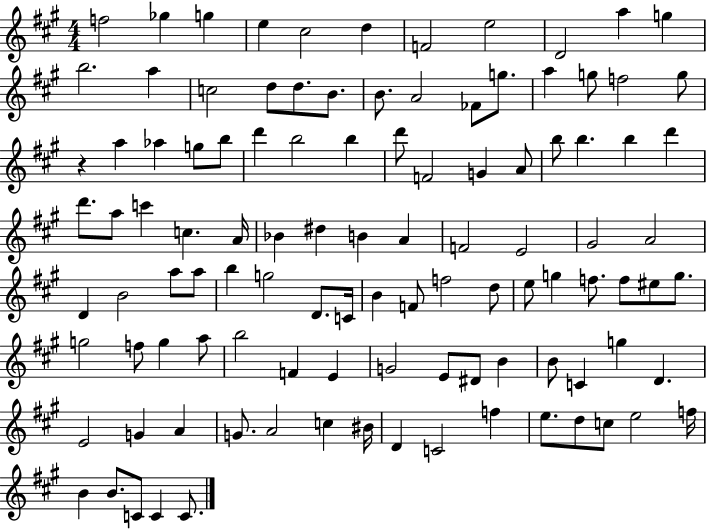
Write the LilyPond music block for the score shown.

{
  \clef treble
  \numericTimeSignature
  \time 4/4
  \key a \major
  f''2 ges''4 g''4 | e''4 cis''2 d''4 | f'2 e''2 | d'2 a''4 g''4 | \break b''2. a''4 | c''2 d''8 d''8. b'8. | b'8. a'2 fes'8 g''8. | a''4 g''8 f''2 g''8 | \break r4 a''4 aes''4 g''8 b''8 | d'''4 b''2 b''4 | d'''8 f'2 g'4 a'8 | b''8 b''4. b''4 d'''4 | \break d'''8. a''8 c'''4 c''4. a'16 | bes'4 dis''4 b'4 a'4 | f'2 e'2 | gis'2 a'2 | \break d'4 b'2 a''8 a''8 | b''4 g''2 d'8. c'16 | b'4 f'8 f''2 d''8 | e''8 g''4 f''8. f''8 eis''8 g''8. | \break g''2 f''8 g''4 a''8 | b''2 f'4 e'4 | g'2 e'8 dis'8 b'4 | b'8 c'4 g''4 d'4. | \break e'2 g'4 a'4 | g'8. a'2 c''4 bis'16 | d'4 c'2 f''4 | e''8. d''8 c''8 e''2 f''16 | \break b'4 b'8. c'8 c'4 c'8. | \bar "|."
}